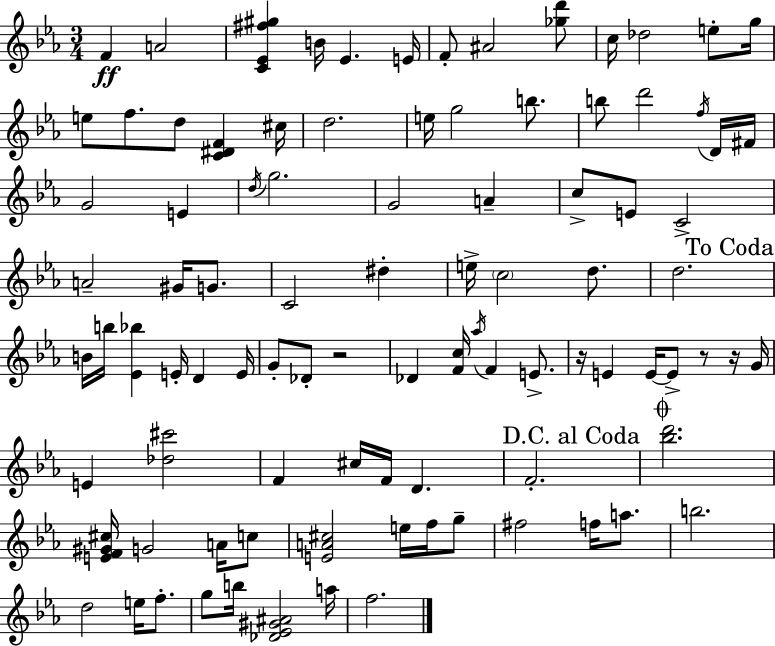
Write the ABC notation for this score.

X:1
T:
M:3/4
L:1/8
K:Cm
!ff!F2 =A4 | [CE^f^g]2 =B/2 E3 =E/2 | .F ^A4 [_gd'] | c/2 _d4 .=e g/2 |
=e f3/2 d [C^DF]2 ^c/2 | d6 | =e/2 g4 =b3/2 | =b d'4 {/f/2} D/2 ^F/2 |
G4 =E2 | {/d/2} g6 | G4 !tenuto!=A2 | !accent!c =E !accent!C4 |
!tenuto!=A4 ^G/2 =G3/2 | C4 .^d2 | !accent!=e/2 c4 d3/2 | d6 "^To Coda"|
=B/2 =b/2 [E_b]2 .=E/2 D2 =E/2 | .G ._D z4 | _D2 [Fc]/2 {/a/2} F2 !accent!=E3/2 | z/2 =E2 =E/2- !accent!=E z z/2 G/2 |
=E2 [_d^c']4 | F2 ^c/2 F/2 D3 | .F6 "^D.C. al Coda"| !coda![bd']6 |
[=EF^G^c]/2 =G4 =A/2 =c | [=E=A^c]4 =e/2 f/2 !tenuto!g | ^f4 =f/2 =a3/2 | =b6 |
d4 =e/2 .f3/2 | g =b/2 [_DE^G^A]4 =a/2 | f6 |]